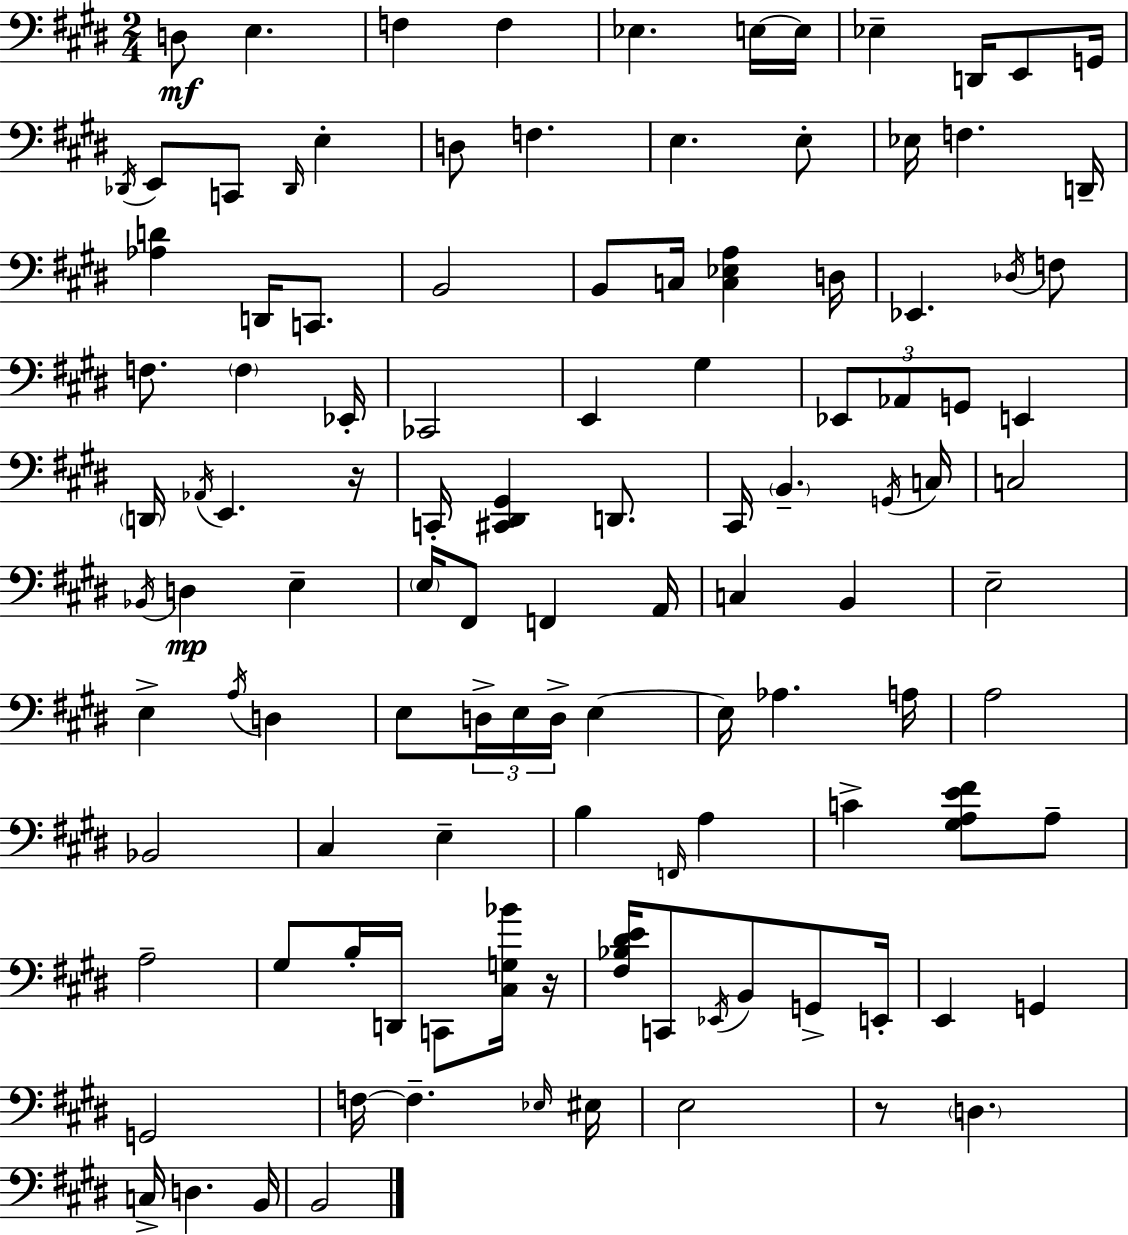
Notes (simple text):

D3/e E3/q. F3/q F3/q Eb3/q. E3/s E3/s Eb3/q D2/s E2/e G2/s {Db2/s} E2/e C2/e {Db2/s} E3/q D3/e F3/q. E3/q. E3/e Eb3/s F3/q. D2/s [Ab3,D4]/q D2/s C2/e. B2/h B2/e C3/s [C3,Eb3,A3]/q D3/s Eb2/q. {Db3/s} F3/e F3/e. F3/q Eb2/s Cb2/h E2/q G#3/q 3(Eb2/e Ab2/e G2/e) E2/q D2/s {Ab2/s} E2/q. R/s C2/s [C#2,D#2,G#2]/q D2/e. C#2/s B2/q. {G2/s} C3/s C3/h {Bb2/s} D3/q E3/q E3/s F#2/e F2/q A2/s C3/q B2/q E3/h E3/q {A3/s} D3/q E3/e 3(D3/s E3/s D3/s) E3/q E3/s Ab3/q. A3/s A3/h Bb2/h C#3/q E3/q B3/q {F2/s} A3/q C4/q [G#3,A3,E4,F#4]/e A3/e A3/h G#3/e B3/s D2/s C2/e [C#3,G3,Bb4]/s R/s [F#3,Bb3,D#4,E4]/s C2/e {Eb2/s} B2/e G2/e E2/s E2/q G2/q G2/h F3/s F3/q. {Eb3/s} E#3/s E3/h R/e D3/q. C3/s D3/q. B2/s B2/h